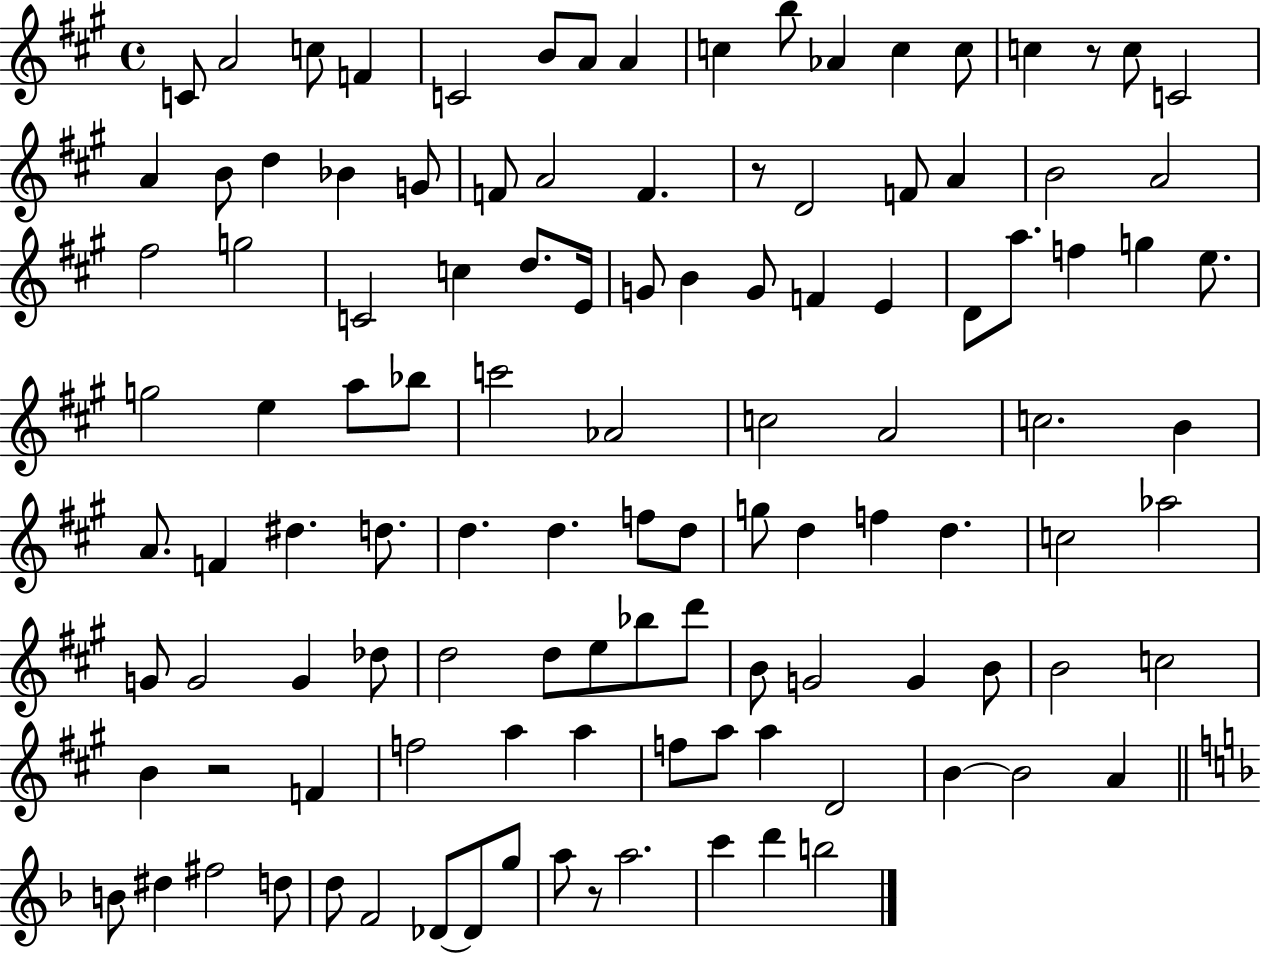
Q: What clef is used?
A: treble